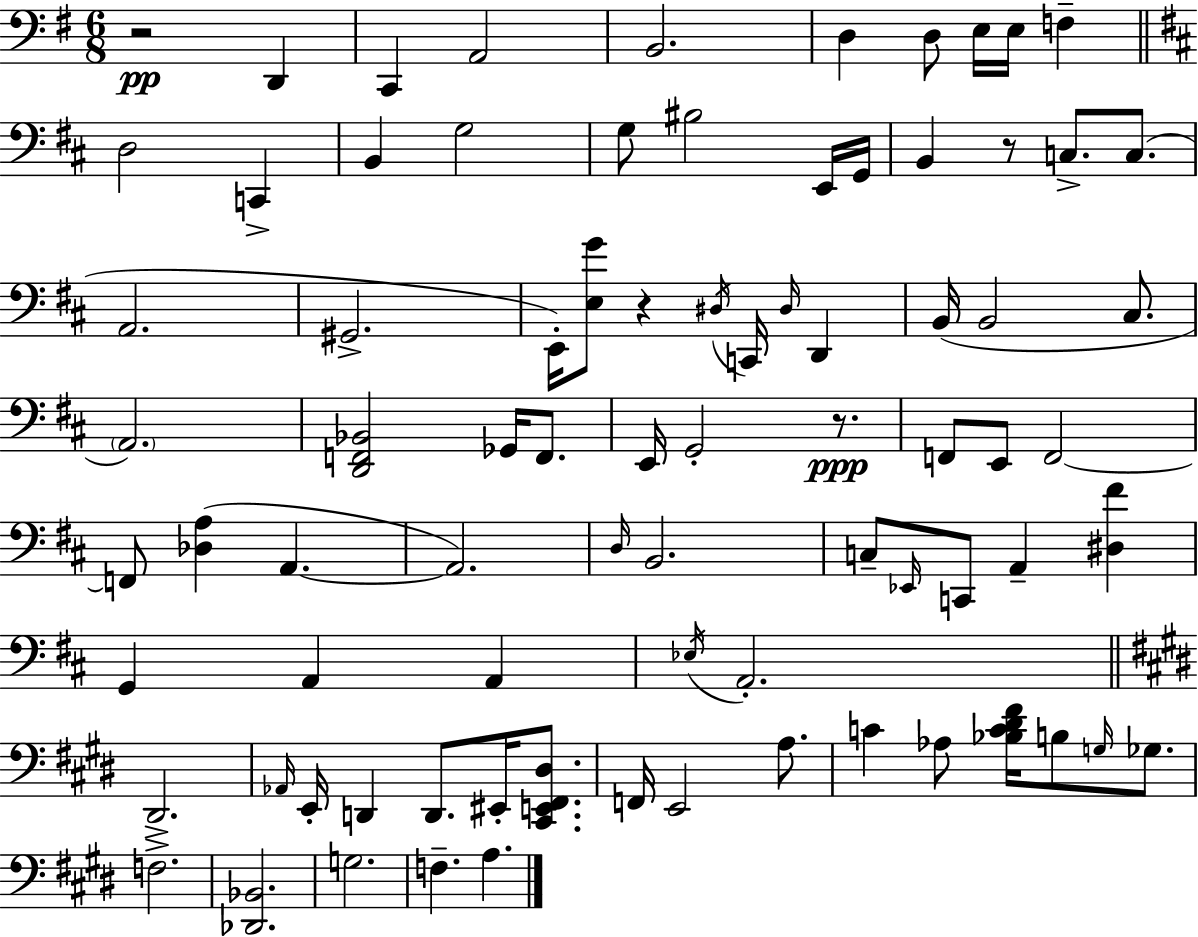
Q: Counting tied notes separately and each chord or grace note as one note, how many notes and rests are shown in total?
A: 81